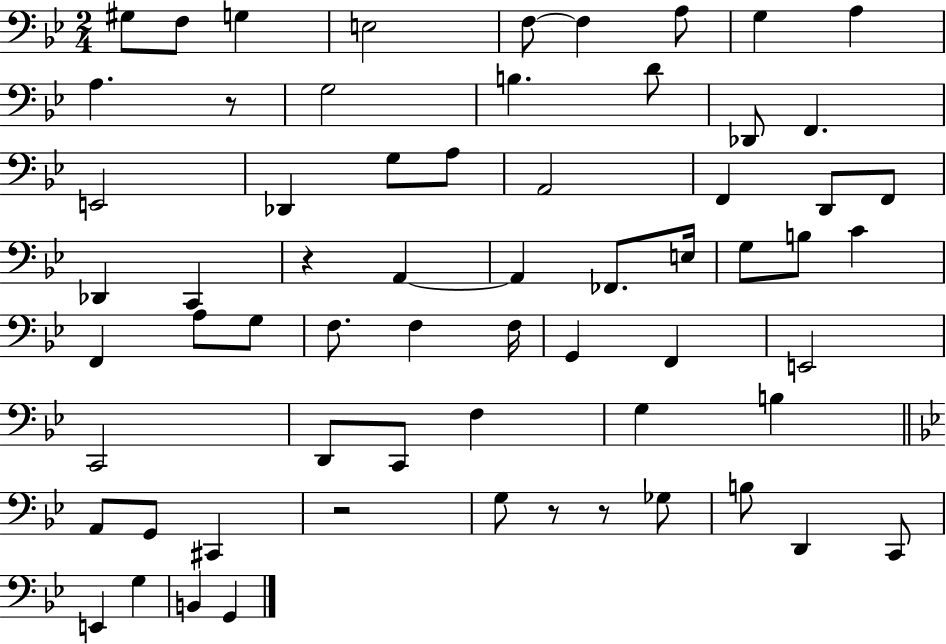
{
  \clef bass
  \numericTimeSignature
  \time 2/4
  \key bes \major
  gis8 f8 g4 | e2 | f8~ f4 a8 | g4 a4 | \break a4. r8 | g2 | b4. d'8 | des,8 f,4. | \break e,2 | des,4 g8 a8 | a,2 | f,4 d,8 f,8 | \break des,4 c,4 | r4 a,4~ | a,4 fes,8. e16 | g8 b8 c'4 | \break f,4 a8 g8 | f8. f4 f16 | g,4 f,4 | e,2 | \break c,2 | d,8 c,8 f4 | g4 b4 | \bar "||" \break \key bes \major a,8 g,8 cis,4 | r2 | g8 r8 r8 ges8 | b8 d,4 c,8 | \break e,4 g4 | b,4 g,4 | \bar "|."
}